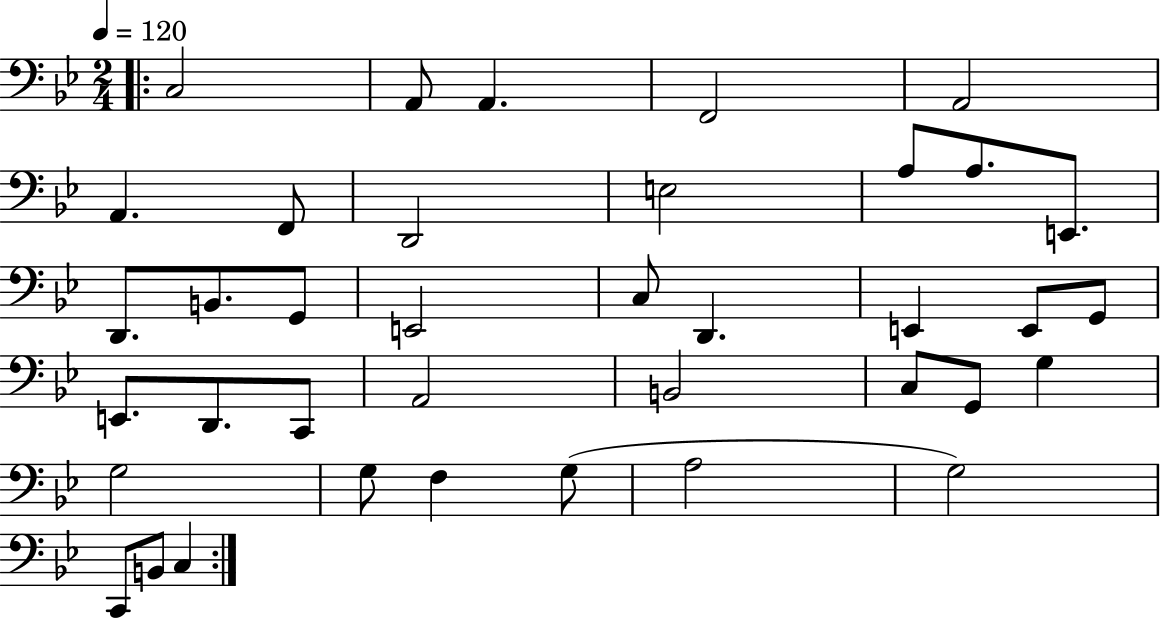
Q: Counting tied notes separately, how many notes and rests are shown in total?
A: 38